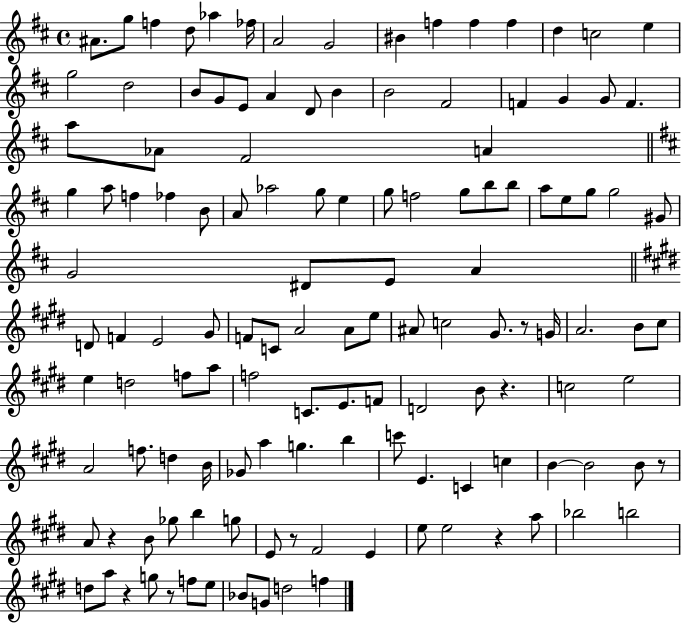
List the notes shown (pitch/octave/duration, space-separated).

A#4/e. G5/e F5/q D5/e Ab5/q Fb5/s A4/h G4/h B#4/q F5/q F5/q F5/q D5/q C5/h E5/q G5/h D5/h B4/e G4/e E4/e A4/q D4/e B4/q B4/h F#4/h F4/q G4/q G4/e F4/q. A5/e Ab4/e F#4/h A4/q G5/q A5/e F5/q Fb5/q B4/e A4/e Ab5/h G5/e E5/q G5/e F5/h G5/e B5/e B5/e A5/e E5/e G5/e G5/h G#4/e G4/h D#4/e E4/e A4/q D4/e F4/q E4/h G#4/e F4/e C4/e A4/h A4/e E5/e A#4/e C5/h G#4/e. R/e G4/s A4/h. B4/e C#5/e E5/q D5/h F5/e A5/e F5/h C4/e. E4/e. F4/e D4/h B4/e R/q. C5/h E5/h A4/h F5/e. D5/q B4/s Gb4/e A5/q G5/q. B5/q C6/e E4/q. C4/q C5/q B4/q B4/h B4/e R/e A4/e R/q B4/e Gb5/e B5/q G5/e E4/e R/e F#4/h E4/q E5/e E5/h R/q A5/e Bb5/h B5/h D5/e A5/e R/q G5/e R/e F5/e E5/e Bb4/e G4/e D5/h F5/q